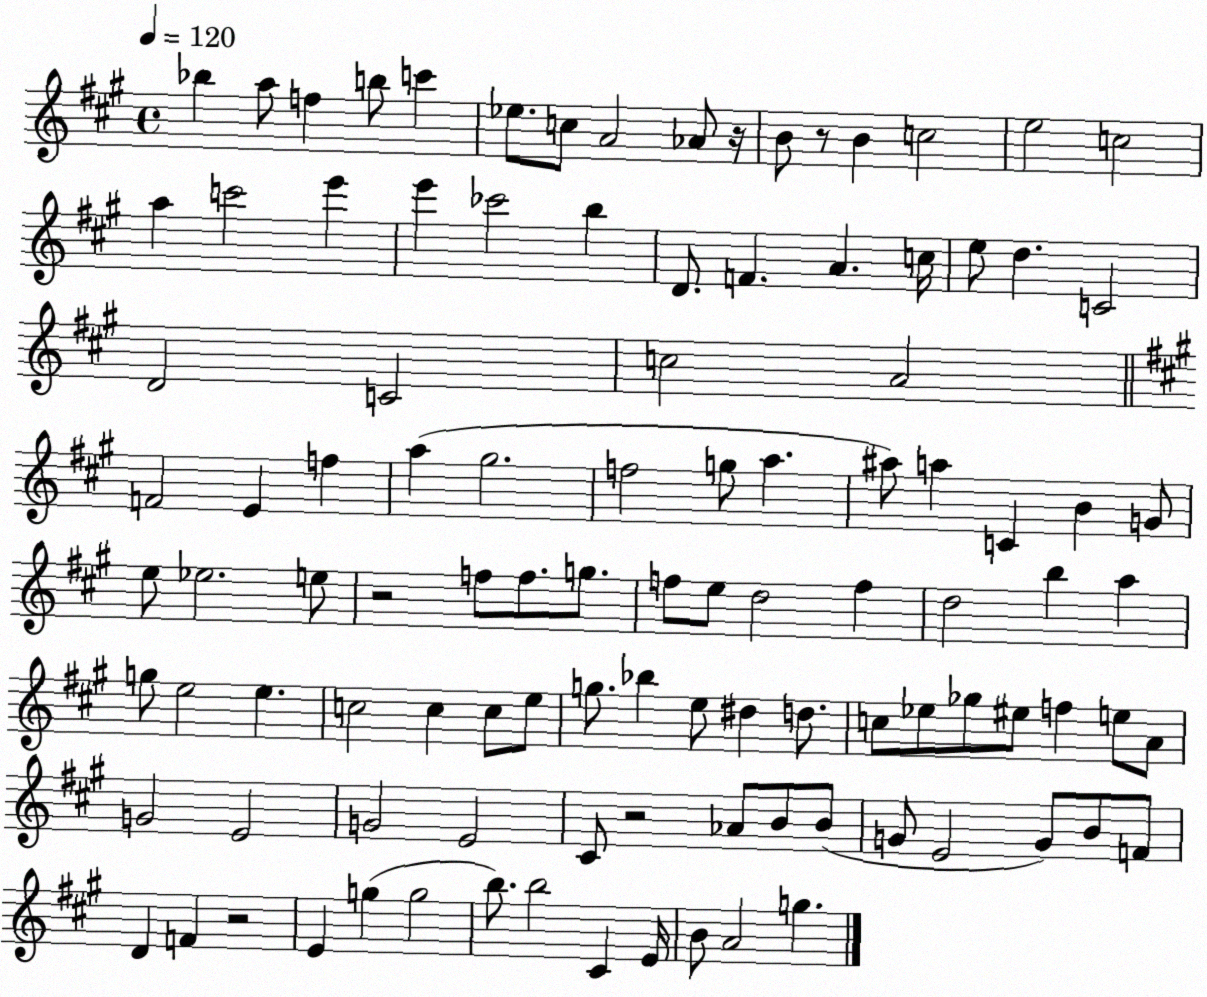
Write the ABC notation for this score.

X:1
T:
M:C
L:1/8
Q:1/4=120
K:A
_b2 a =f2 =b =c'2 | _e3/2 =c A4 _A z/2 | B z B2 =c4 | e4 =c4 |
a2 =c'4 e'2 | e'2 _c'4 b2 | D3/2 =F3 A3 =c/2 | e d3 =C4 |
D4 =C4 | =c4 A4 ||
K:A
=F4 E2 =f2 | (a2 g6 | =f4 =g a3 | ^a) =a2 =C2 B2 =G |
e _e6 =e | z4 =f =f3/2 =g3/2 | =f e d4 =f2 | d4 b2 a2 |
=g e4 e3 | =c4 =c2 =c e | =g3/2 _b2 e ^d2 =d3/2 | =c _e _g ^e =f2 =e A |
=G4 E4 | =G4 E4 | C z4 _A B (B | =G E4 =G) B =F |
D2 =F2 z4 | E2 (=g2 =g4 | b3/2) b4 C2 E/2 | B A4 =g3 |]